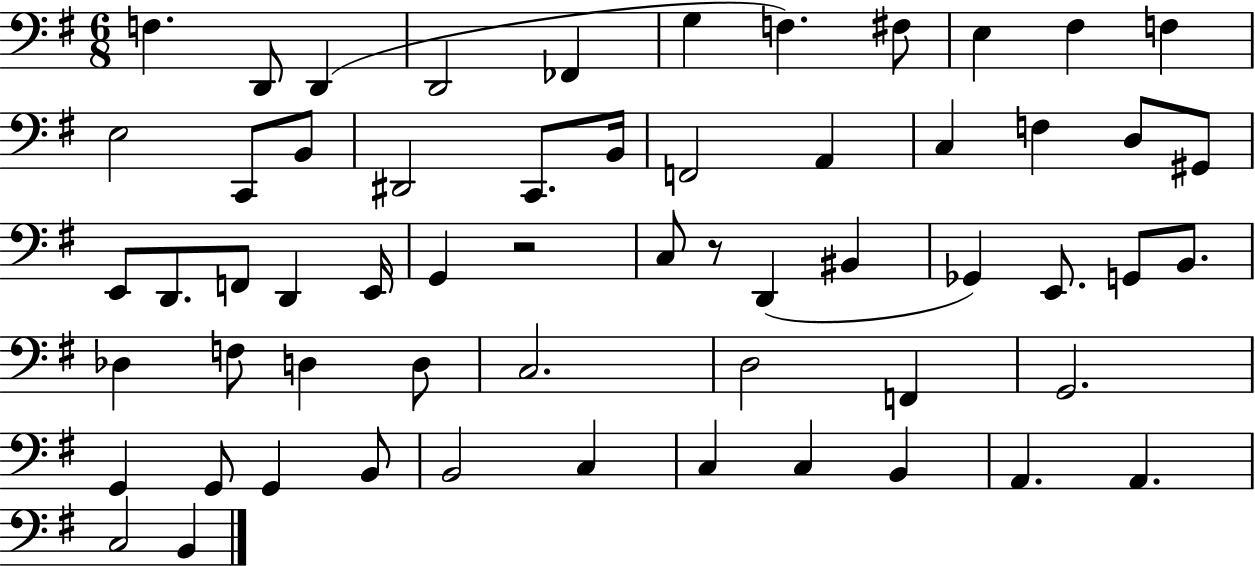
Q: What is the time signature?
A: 6/8